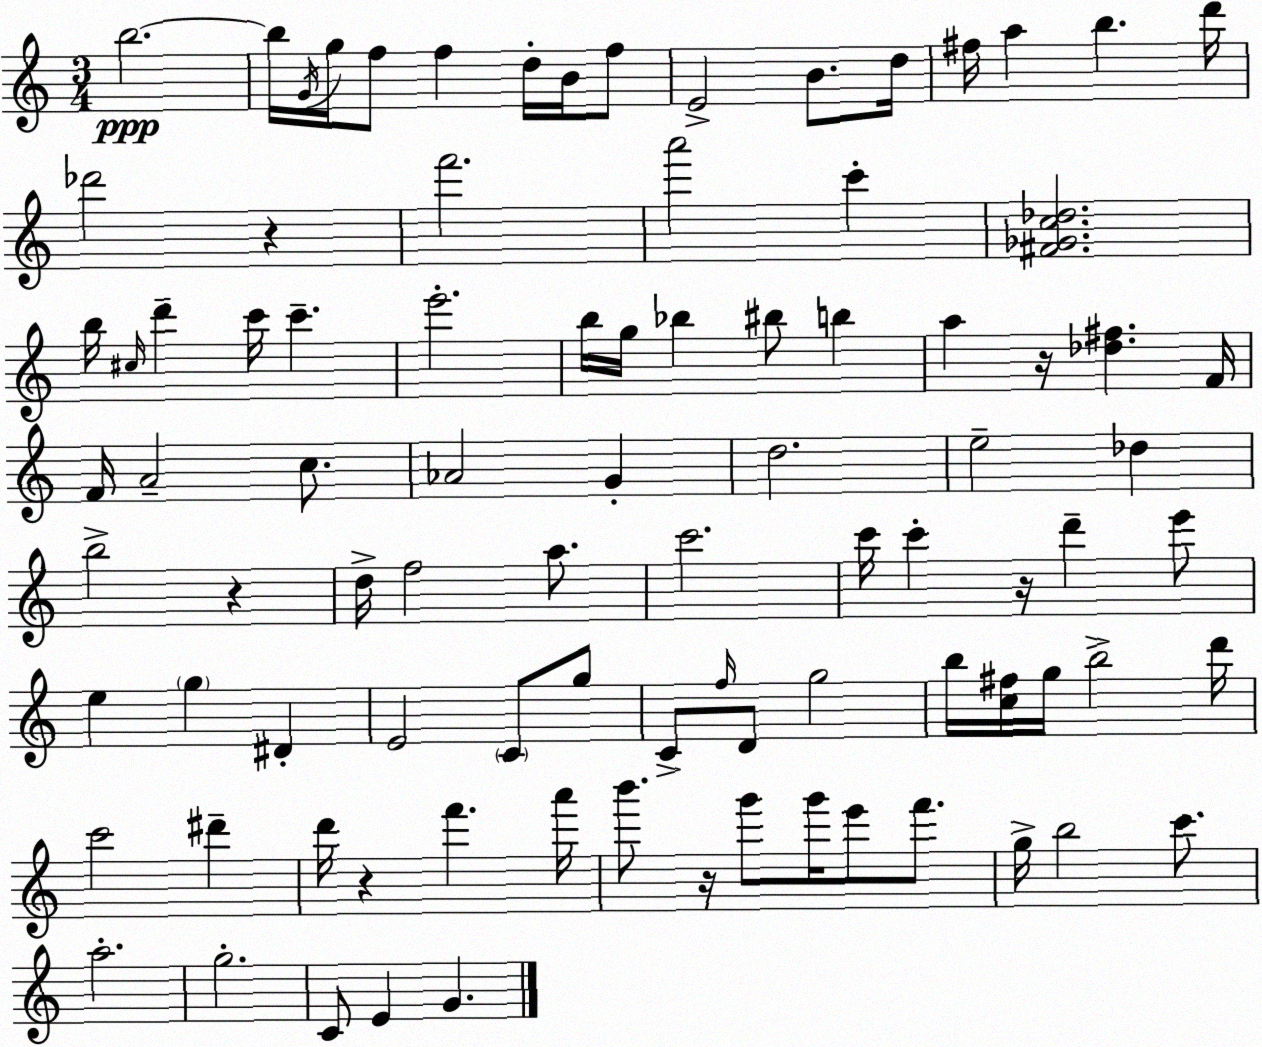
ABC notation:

X:1
T:
M:3/4
L:1/8
K:C
!ppp!b6- | b/2 {/G/2} g/2 f f2 .d/2 B/2 f | !accent!E4 B3/2 d/2 | ^f/2 a2 b3 d'/2 |
_d'4 z2 | f'6 | a'4 .c'2 | [^F_Gc_d]6 |
b/2 {^c/2} !tenuto!d'2 =c'/2 !tenuto!=c'3 | .e'6 | b/2 g/2 _b2 ^b =b2 | a2 z/2 [_d^f]3 =F/2 |
F/2 !tenuto!A4 c3/2 | _A4 .G2 | d6 | !tenuto!e4 _d2 |
!accent!b4 z2 | !accent!d/2 f4 a3/2 | c'6 | c'/2 .c'2 z/2 !tenuto!d'2 e' |
e2 g2 .^D2 | E4 C g | !accent!C {f/2} D g4 | b/2 [c^f]/2 g/2 !accent!b4 d'/2 |
c'4 !tenuto!^d'2 | d'/2 z2 f'3 a'/2 | b'3/2 z/2 g' g'/2 e' f'3/2 | !accent!g/2 b4 c'3/2 |
.a6 | .g6 | C E2 G3 |]